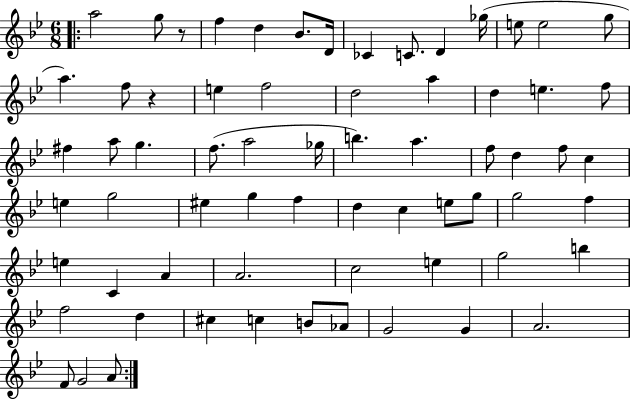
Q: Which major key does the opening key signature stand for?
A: Bb major